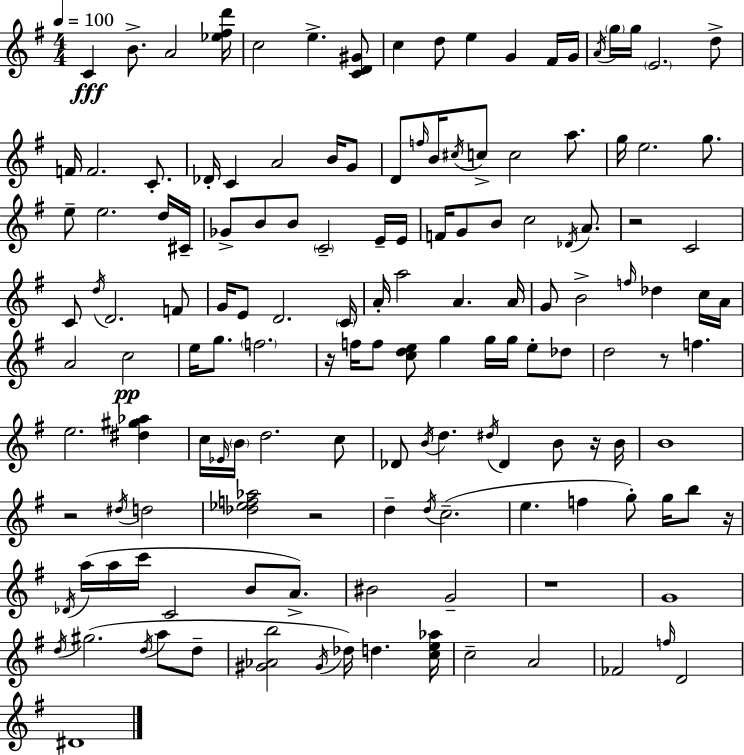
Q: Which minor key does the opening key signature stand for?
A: E minor